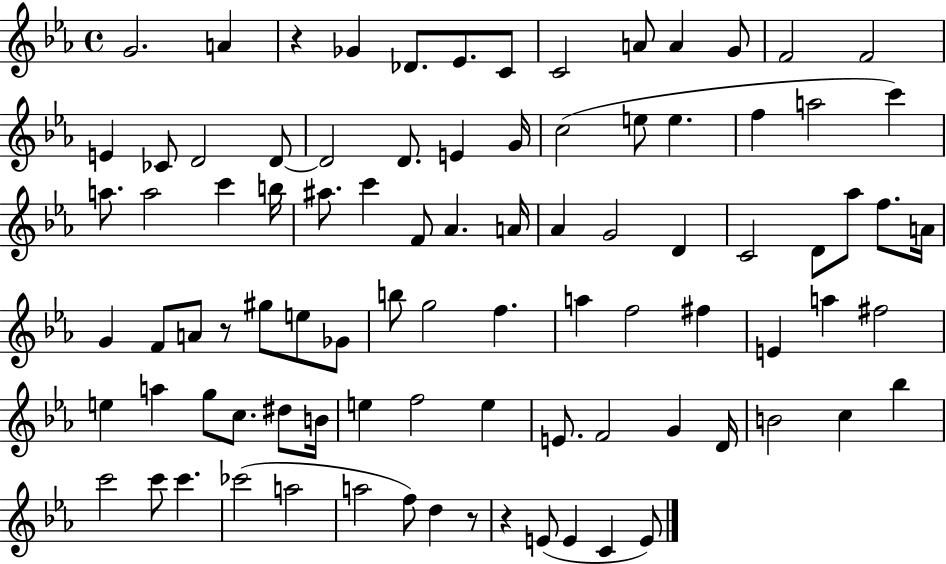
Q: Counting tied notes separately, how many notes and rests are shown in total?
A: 90